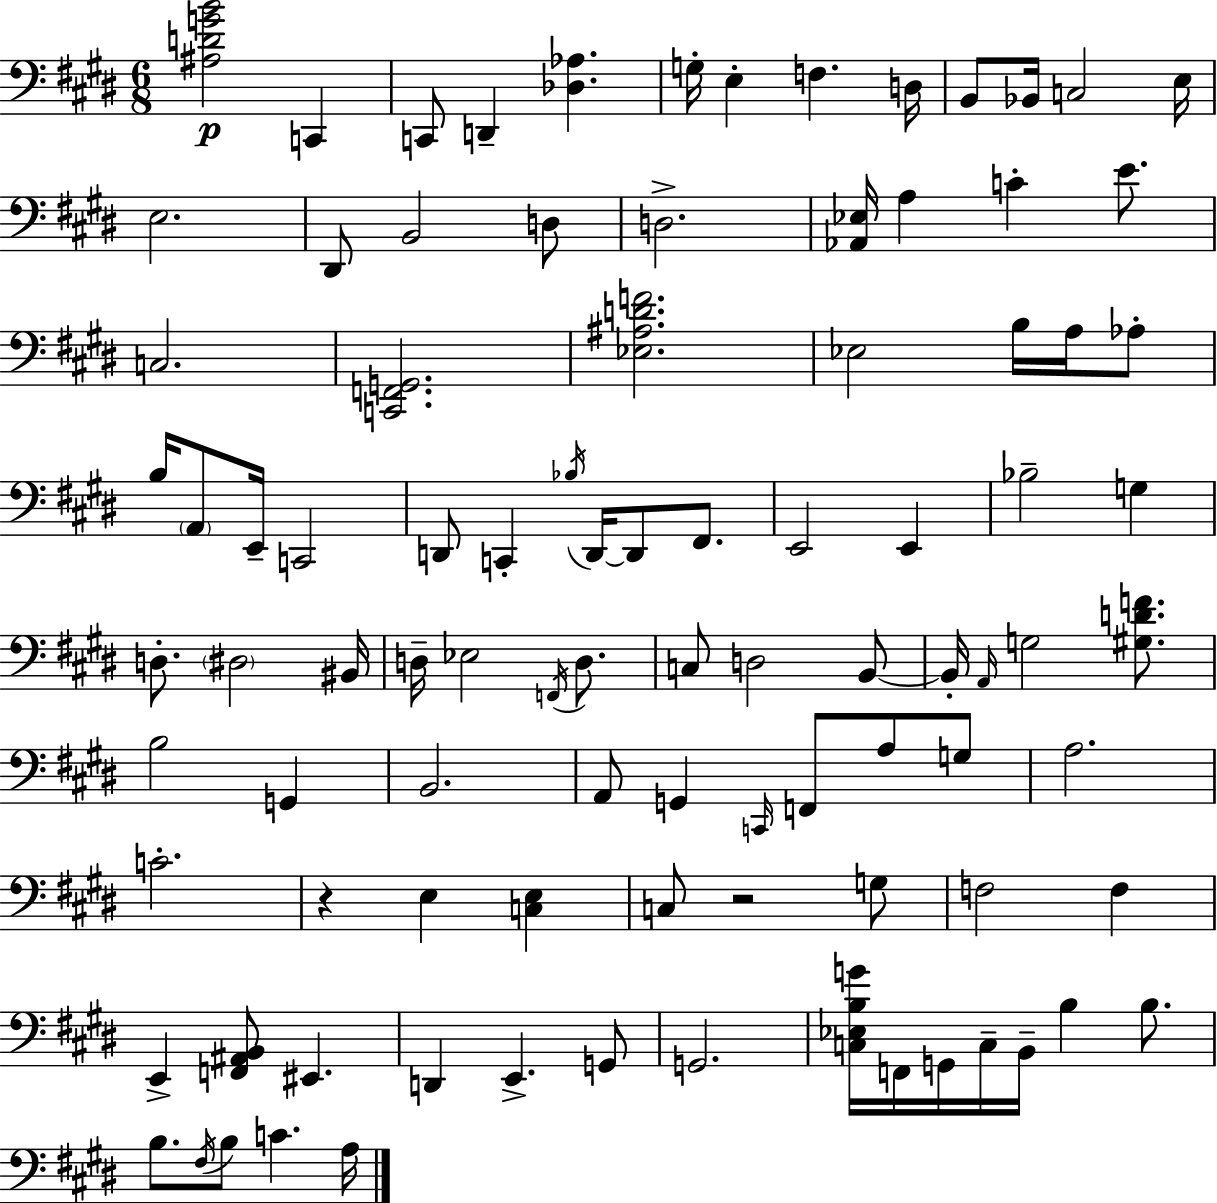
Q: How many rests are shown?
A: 2